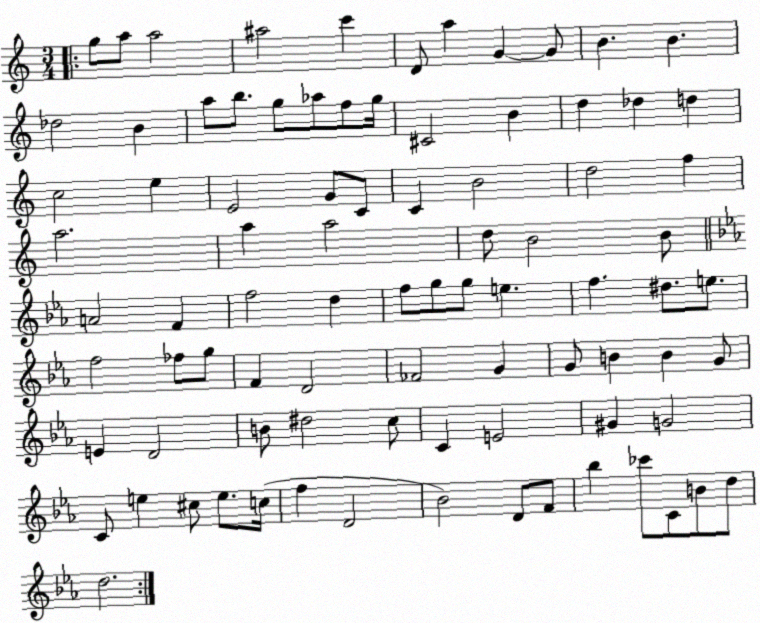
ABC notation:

X:1
T:
M:3/4
L:1/8
K:C
|: g a a4 | ^a4 c'2 | D a2 G2- G | B3 B3 |
_d4 B2 | a b3/2 g _a f g/2 | ^C4 B2 | d2 _d2 =d2 |
c4 e2 | E4 G C | C2 B4 | d4 f2 |
a6 | a2 a4 | d B4 B ||
K:Eb
=A4 F2 | f4 d2 | f g g =e3 | f3 ^d3/2 =e3/2 |
f4 _f g | F2 D4 | _F4 G2 | G =B2 =B2 G |
=E2 D4 | =B ^d4 c | C2 =E4 | ^G2 =G4 |
C =e2 ^c =e3/2 (=c/2 | f2 D4 | B4) D F | b2 _c' =C =B d |
d6 :|